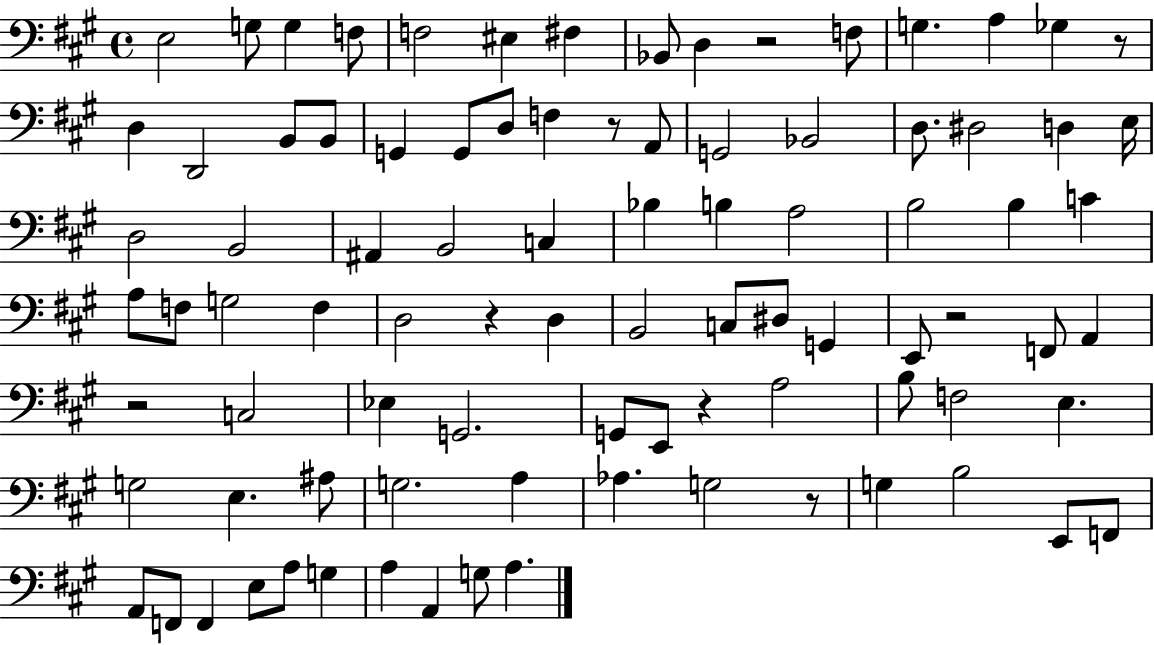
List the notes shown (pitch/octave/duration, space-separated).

E3/h G3/e G3/q F3/e F3/h E#3/q F#3/q Bb2/e D3/q R/h F3/e G3/q. A3/q Gb3/q R/e D3/q D2/h B2/e B2/e G2/q G2/e D3/e F3/q R/e A2/e G2/h Bb2/h D3/e. D#3/h D3/q E3/s D3/h B2/h A#2/q B2/h C3/q Bb3/q B3/q A3/h B3/h B3/q C4/q A3/e F3/e G3/h F3/q D3/h R/q D3/q B2/h C3/e D#3/e G2/q E2/e R/h F2/e A2/q R/h C3/h Eb3/q G2/h. G2/e E2/e R/q A3/h B3/e F3/h E3/q. G3/h E3/q. A#3/e G3/h. A3/q Ab3/q. G3/h R/e G3/q B3/h E2/e F2/e A2/e F2/e F2/q E3/e A3/e G3/q A3/q A2/q G3/e A3/q.